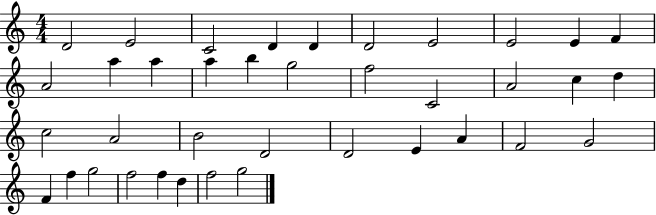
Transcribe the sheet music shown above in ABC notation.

X:1
T:
M:4/4
L:1/8
K:C
D4 E4 | C4 D2 D2 | D4 E4 | E4 E2 F2 |
A4 a2 a2 | a2 b2 g4 | f4 C4 | A4 c2 d2 |
c4 A4 | B4 D4 | D4 E2 A2 | F4 G4 |
F2 f2 g4 | f4 f2 d2 | f4 g4 |]